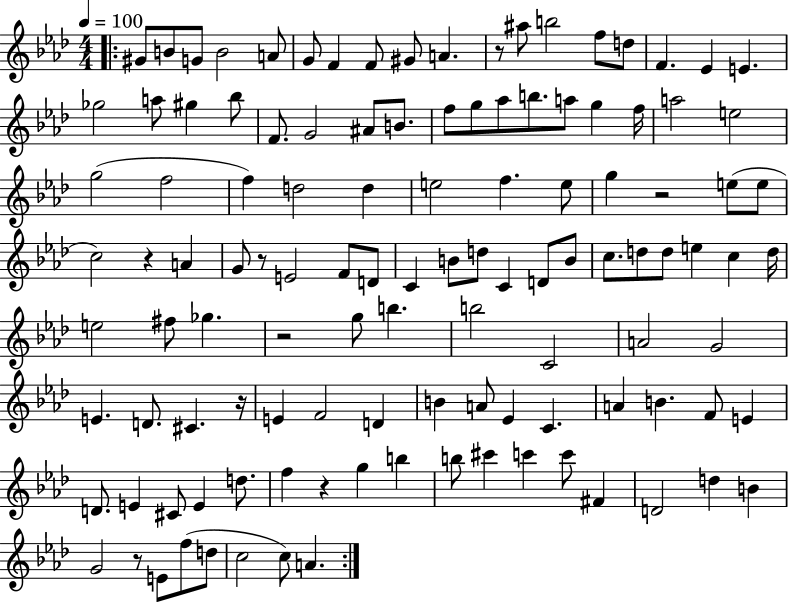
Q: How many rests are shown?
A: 8